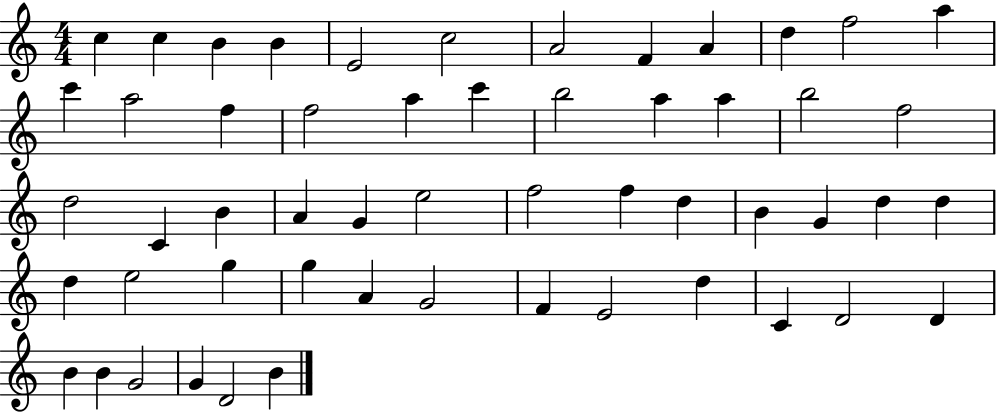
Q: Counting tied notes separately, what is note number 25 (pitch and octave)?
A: C4